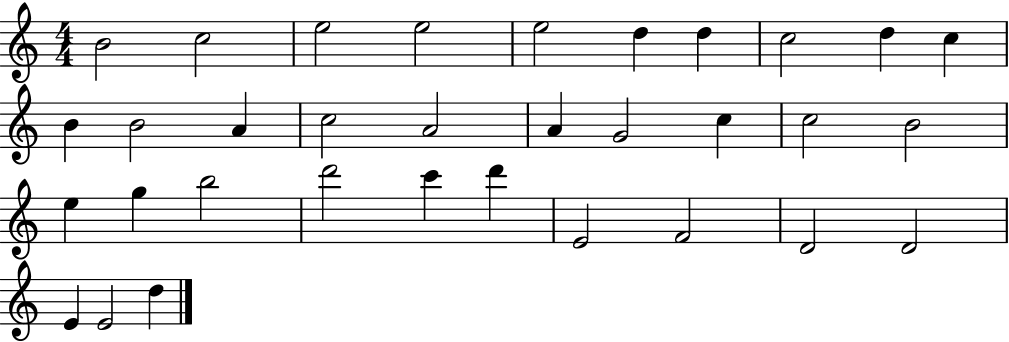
{
  \clef treble
  \numericTimeSignature
  \time 4/4
  \key c \major
  b'2 c''2 | e''2 e''2 | e''2 d''4 d''4 | c''2 d''4 c''4 | \break b'4 b'2 a'4 | c''2 a'2 | a'4 g'2 c''4 | c''2 b'2 | \break e''4 g''4 b''2 | d'''2 c'''4 d'''4 | e'2 f'2 | d'2 d'2 | \break e'4 e'2 d''4 | \bar "|."
}